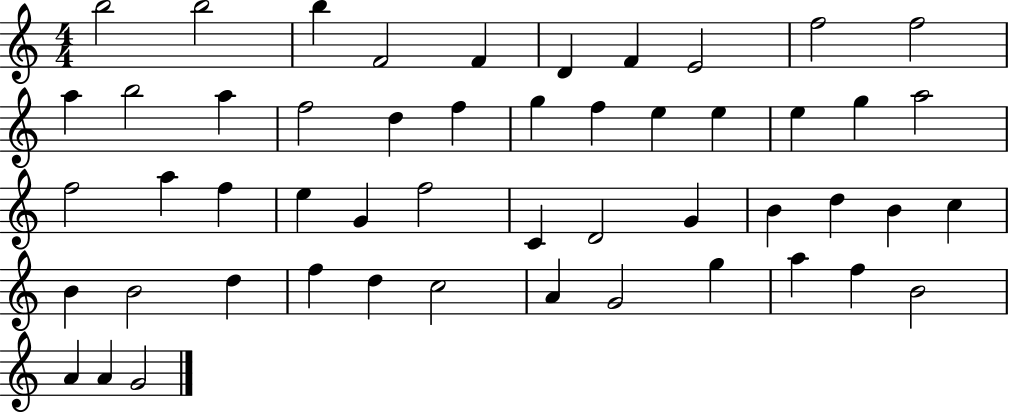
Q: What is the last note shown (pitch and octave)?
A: G4